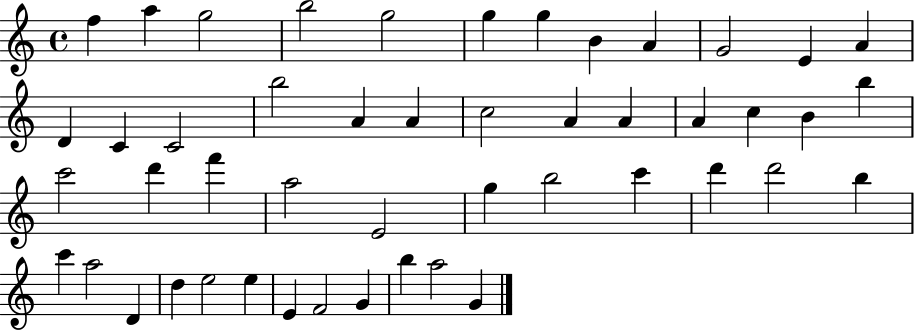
{
  \clef treble
  \time 4/4
  \defaultTimeSignature
  \key c \major
  f''4 a''4 g''2 | b''2 g''2 | g''4 g''4 b'4 a'4 | g'2 e'4 a'4 | \break d'4 c'4 c'2 | b''2 a'4 a'4 | c''2 a'4 a'4 | a'4 c''4 b'4 b''4 | \break c'''2 d'''4 f'''4 | a''2 e'2 | g''4 b''2 c'''4 | d'''4 d'''2 b''4 | \break c'''4 a''2 d'4 | d''4 e''2 e''4 | e'4 f'2 g'4 | b''4 a''2 g'4 | \break \bar "|."
}